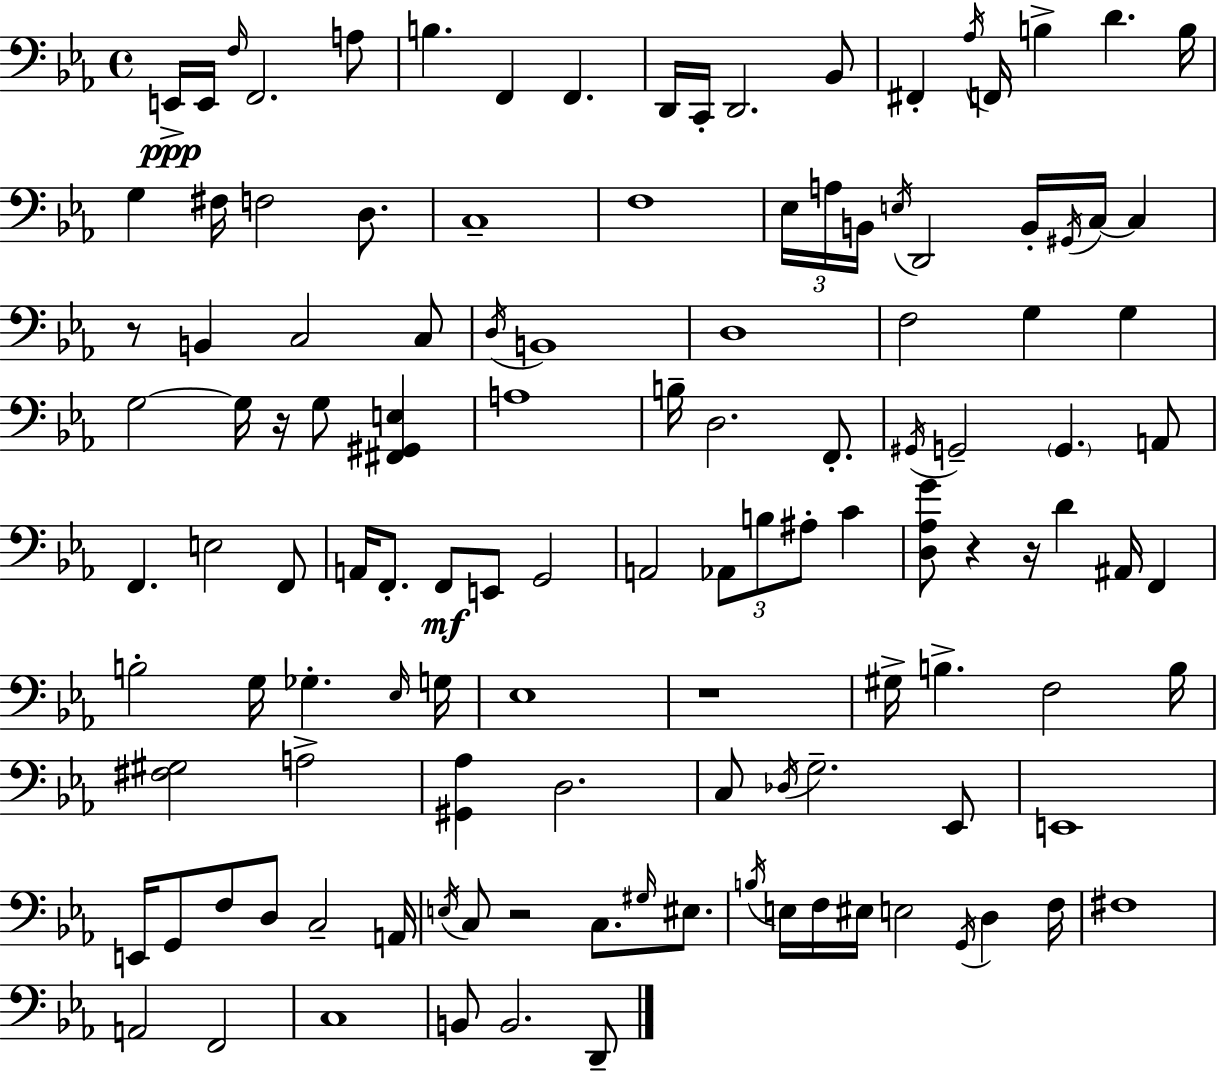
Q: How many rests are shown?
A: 6